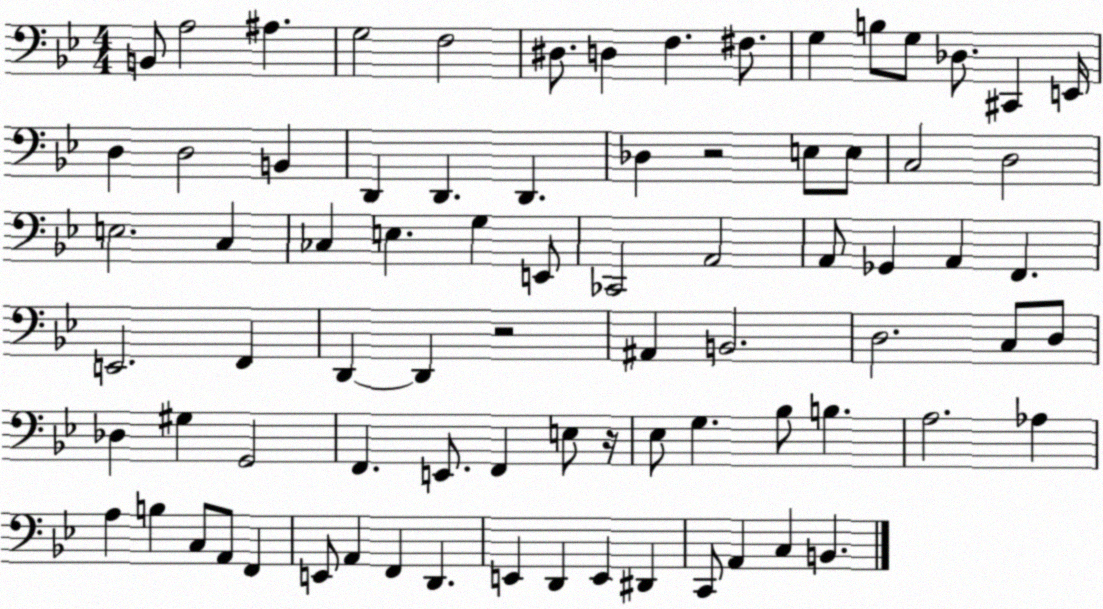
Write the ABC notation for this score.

X:1
T:
M:4/4
L:1/8
K:Bb clef=bass
=B,, A,4 ^A,3 | G,4 F,4 | ^D,3/2 =D,2 F,3 ^F,3/2 | G,2 =B, G, _D,3/2 ^C,,2 =E,,/2 |
D,2 D,4 =B,,2 | D,,2 D,,3 D,,3 | _D,2 z4 =E, =E, | C,4 D,4 |
=E,6 C,2 | _C,2 =E,3 G,2 =E,, | _C,,4 A,,4 | A,, _G,,2 A,,2 F,,3 |
=E,,6 F,,2 | D,,2- D,,2 z4 | ^A,,2 =B,,6 | D,6 C, D, |
_D,2 ^G,2 =G,,4 | F,,3 =E,,3/2 F,,2 =E, z/2 | E, G,3 B, =B,3 | A,6 _A,2 |
A,2 =B,2 C, A,, F,,2 | =E,, A,,2 F,,2 D,,3 | =E,,2 D,,2 =E,,2 ^D,,2 | C,, A,,2 C,2 =B,,3 |]